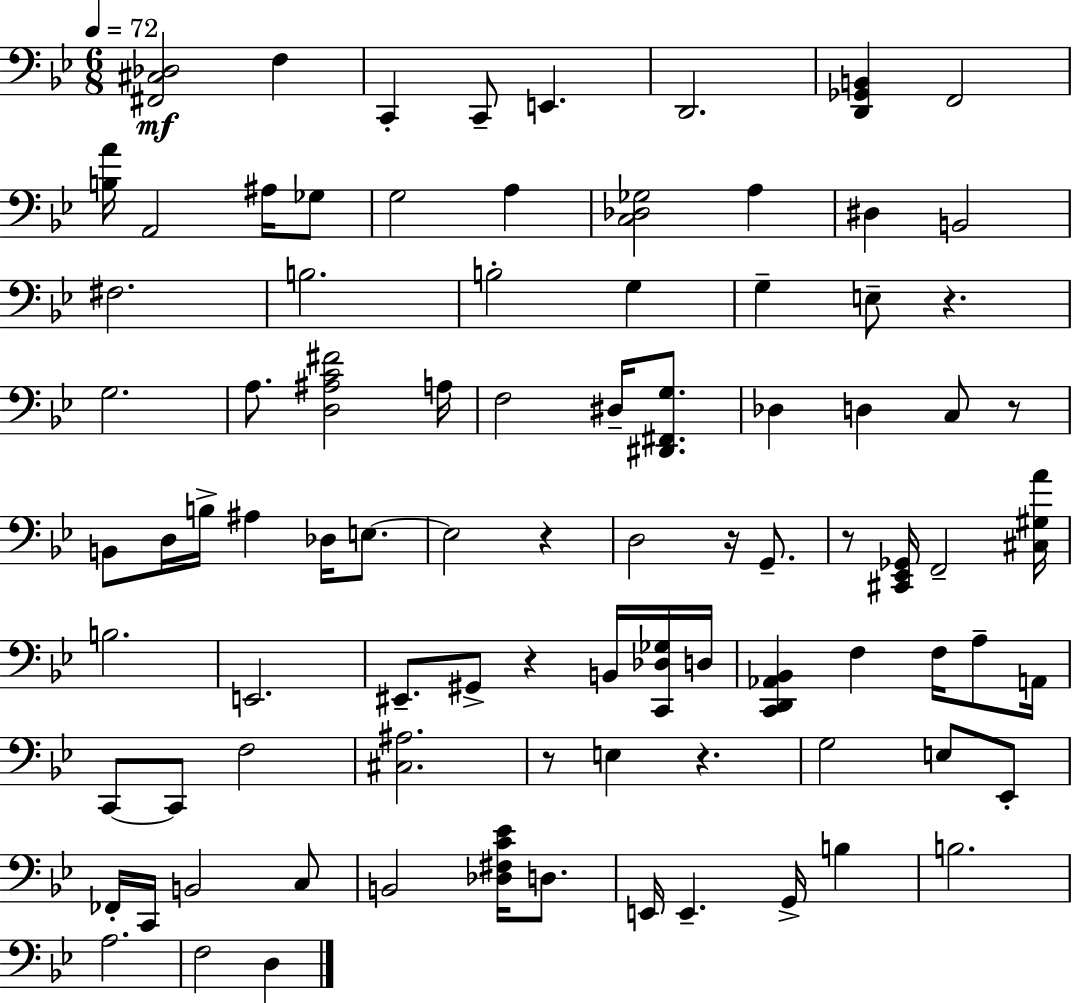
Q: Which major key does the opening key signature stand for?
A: Bb major